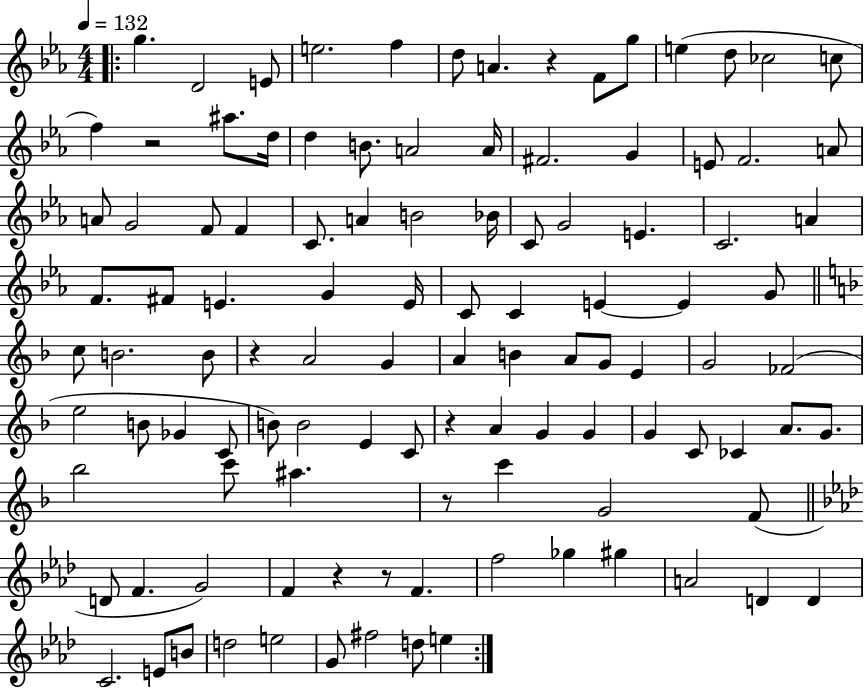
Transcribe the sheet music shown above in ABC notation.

X:1
T:
M:4/4
L:1/8
Q:1/4=132
K:Eb
|: g3 D4 =E | =e6 f2 | d =A3 z2 F g | (=e2 d _c4 =c |
f2) z4 ^a3/2 d/2 | d2 =B3/2 =A4 =A/2 | ^F6 G2 | =E F6 =A |
=A G4 F F2 | C3/2 =A2 =B4 _B/2 | C G4 =E3 | C6 =A2 |
F3/2 ^F =E3 G2 =E/2 | C C2 =E2- =E2 G ||
K:F
c =B6 =B | z2 A4 G2 | A2 =B2 A G E2 | G4 (_F4 |
e4 =B _G2 C | =B) =B4 E2 C | z2 A2 G2 G2 | G2 C _C2 A3/2 G3/2 |
b4 c' ^a3 | z c'2 G4 (F ||
K:Ab
=D F3 G4) | F2 z2 z F3 | f4 _g2 ^g2 | =A4 =D2 =D2 |
C6 =E =B | =d4 =e4 | G ^f4 =d =e2 :|